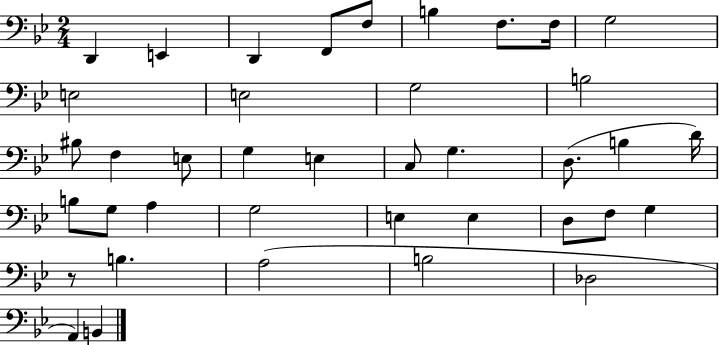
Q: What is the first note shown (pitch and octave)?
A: D2